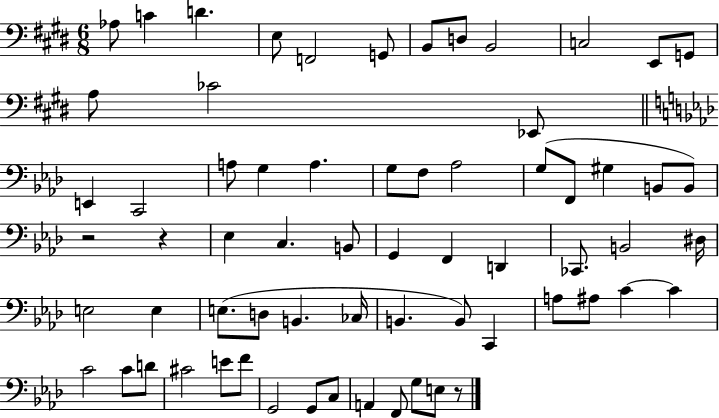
X:1
T:
M:6/8
L:1/8
K:E clef=bass
_A, =C2 =D3 | E, =F,,4 =G,, | B,, =D, B,,4 | =C,4 E,, =G,, |
A, _C4 _E,, ||
K:Fm clef=bass
=E,,2 C,,4 | =A, G,2 =A,3 | G, F, A,4 | (G, F,, ^G,2 =B,, =B,,) |
z4 z2 | E,2 C,3 =B,, | G,,2 F,,2 =D,,2 | _C,,3/2 =B,,4 ^D,/2 |
=E,4 =E,2 | (=E,3/2 =D, =B,,3 _C,/2 | =B,,3 =B,,) C,,2 | =A, ^A, C2- C2 |
C4 C =D | ^C4 =E F | G,,4 G,, C, | =A,,2 F,, G, =E, z |]